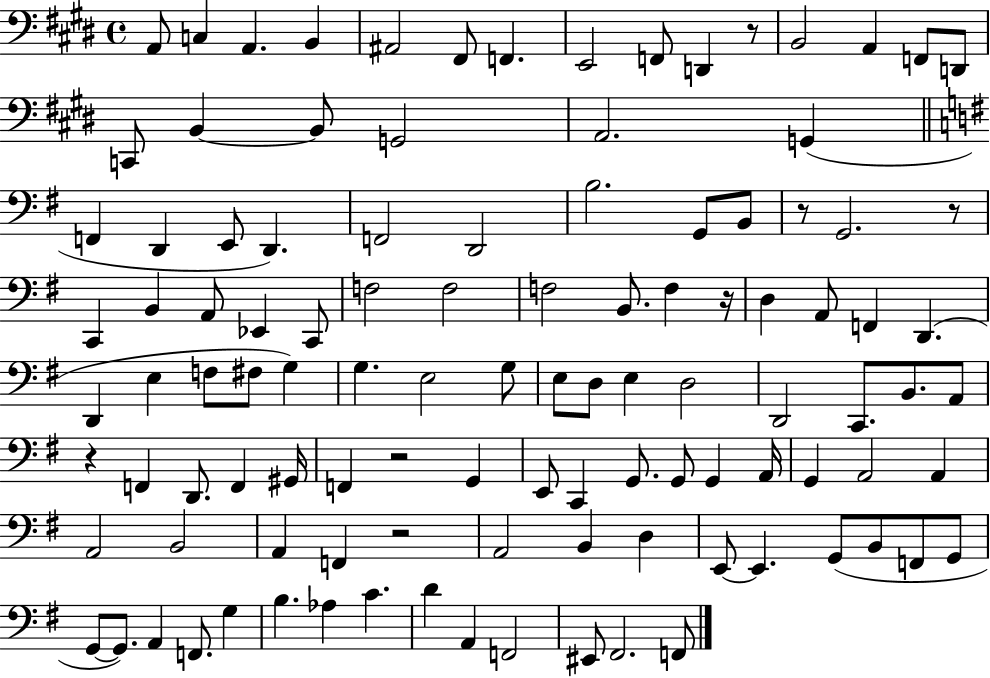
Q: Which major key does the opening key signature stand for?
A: E major